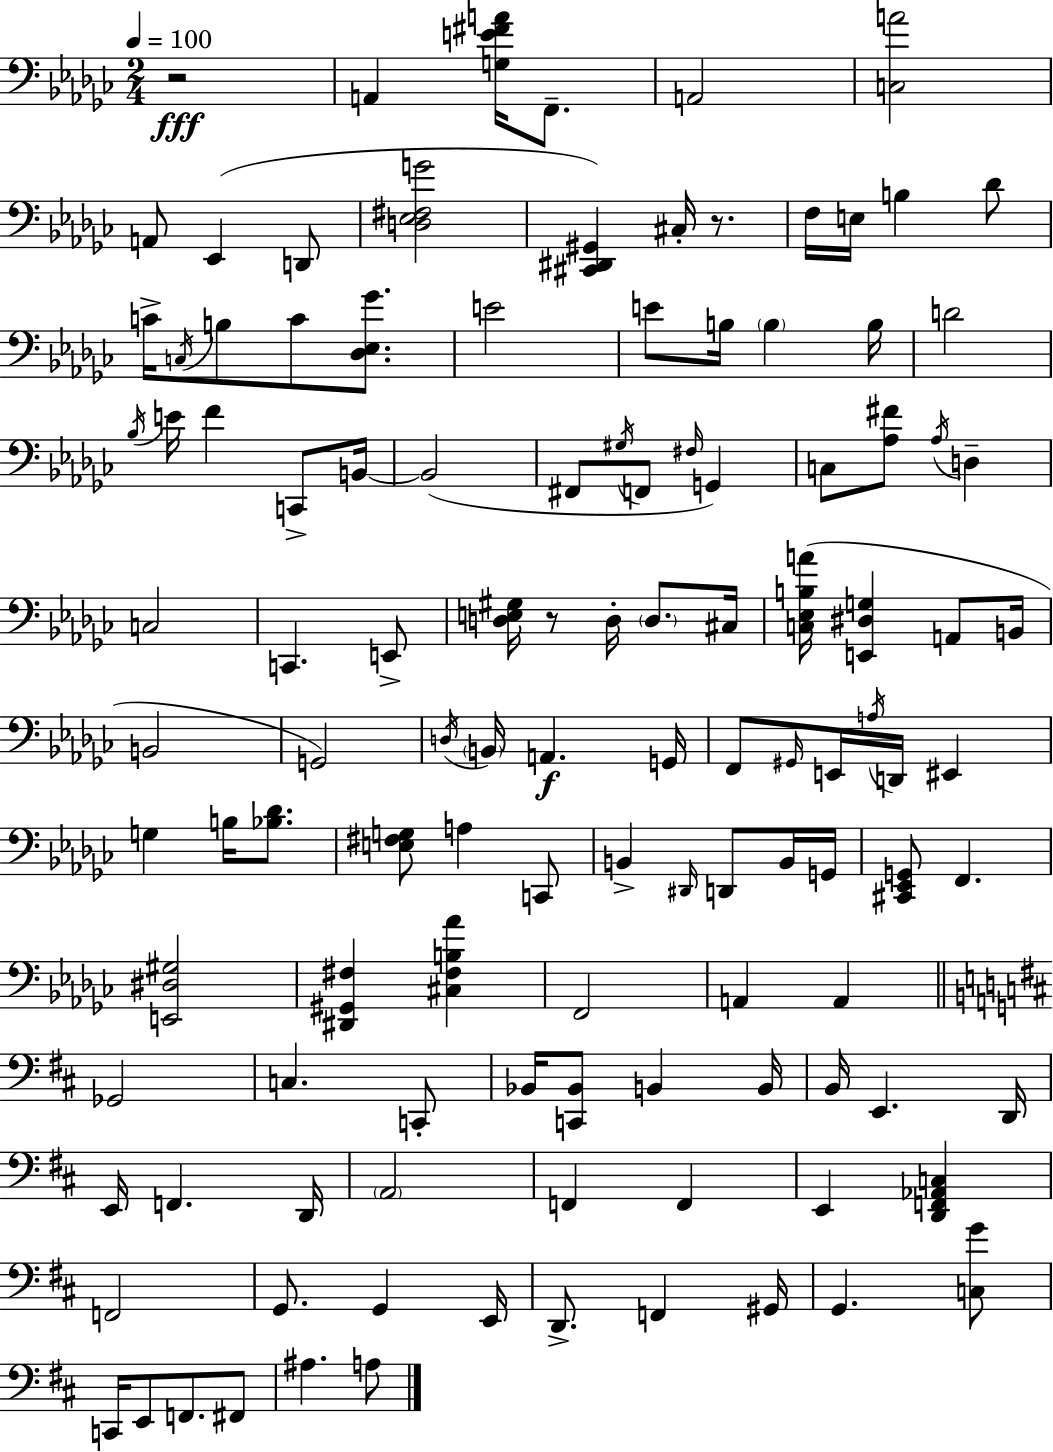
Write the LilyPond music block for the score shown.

{
  \clef bass
  \numericTimeSignature
  \time 2/4
  \key ees \minor
  \tempo 4 = 100
  r2\fff | a,4 <g e' fis' a'>16 f,8.-- | a,2 | <c a'>2 | \break a,8 ees,4( d,8 | <d ees fis g'>2 | <cis, dis, gis,>4) cis16-. r8. | f16 e16 b4 des'8 | \break c'16-> \acciaccatura { c16 } b8 c'8 <des ees ges'>8. | e'2 | e'8 b16 \parenthesize b4 b16 | d'2 | \break \acciaccatura { bes16 } e'16 f'4 c,8-> b,16~ | b,2( | fis,8 \acciaccatura { gis16 } f,8 \grace { fis16 } g,4) | c8 <aes fis'>8 \acciaccatura { aes16 } d4-- | \break c2 | c,4. e,8-> | <d e gis>16 r8 d16-. \parenthesize d8. cis16 | <c ees b a'>16( <e, dis g>4 a,8 b,16 | \break b,2 | g,2) | \acciaccatura { d16 } \parenthesize b,16 a,4.\f g,16 | f,8 \grace { gis,16 } e,16 \acciaccatura { a16 } d,16 eis,4 | \break g4 b16 <bes des'>8. | <e fis g>8 a4 c,8 | b,4-> \grace { dis,16 } d,8 b,16 g,16 | <cis, ees, g,>8 f,4. | \break <e, dis gis>2 | <dis, gis, fis>4 <cis fis b aes'>4 | f,2 | a,4 a,4 | \break \bar "||" \break \key b \minor ges,2 | c4. c,8-. | bes,16 <c, bes,>8 b,4 b,16 | b,16 e,4. d,16 | \break e,16 f,4. d,16 | \parenthesize a,2 | f,4 f,4 | e,4 <d, f, aes, c>4 | \break f,2 | g,8. g,4 e,16 | d,8.-> f,4 gis,16 | g,4. <c g'>8 | \break c,16 e,8 f,8. fis,8 | ais4. a8 | \bar "|."
}